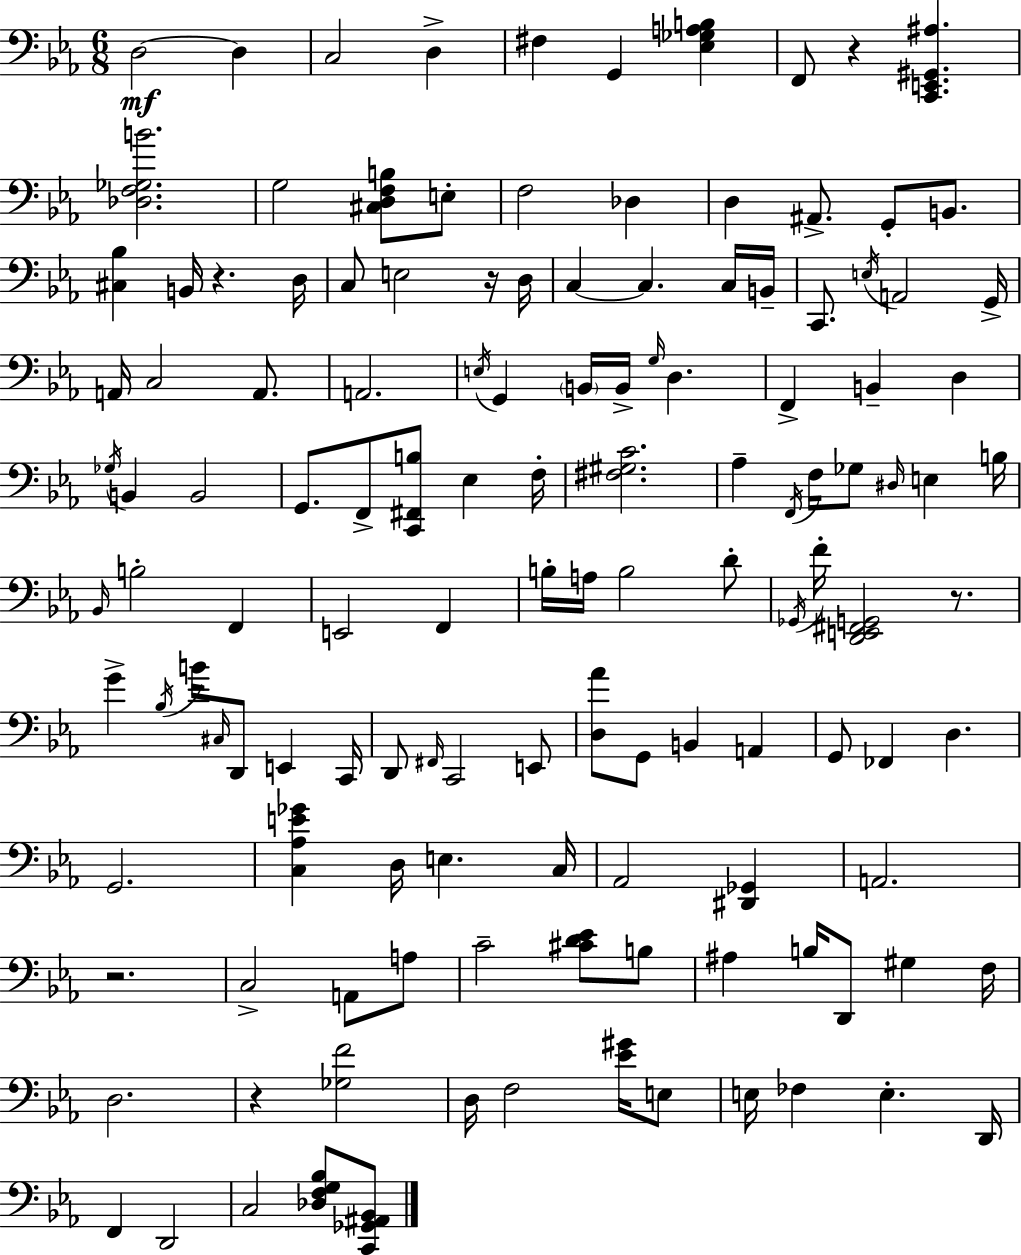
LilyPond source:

{
  \clef bass
  \numericTimeSignature
  \time 6/8
  \key ees \major
  d2~\mf d4 | c2 d4-> | fis4 g,4 <ees ges a b>4 | f,8 r4 <c, e, gis, ais>4. | \break <des f ges b'>2. | g2 <cis d f b>8 e8-. | f2 des4 | d4 ais,8.-> g,8-. b,8. | \break <cis bes>4 b,16 r4. d16 | c8 e2 r16 d16 | c4~ c4. c16 b,16-- | c,8. \acciaccatura { e16 } a,2 g,16-> | \break a,16 c2 a,8. | a,2. | \acciaccatura { e16 } g,4 \parenthesize b,16 b,16-> \grace { g16 } d4. | f,4-> b,4-- d4 | \break \acciaccatura { ges16 } b,4 b,2 | g,8. f,8-> <c, fis, b>8 ees4 f16-. | <fis gis c'>2. | aes4-- \acciaccatura { f,16 } f16 ges8 \grace { dis16 } e4 b16 | \break \grace { bes,16 } b2-. f,4 | e,2 f,4 | b16-. a16 b2 d'8-. | \acciaccatura { ges,16 } f'16-. <d, e, fis, g,>2 r8. | \break g'4-> \acciaccatura { bes16 } b'16 \grace { cis16 } d,8 e,4 c,16 | d,8 \grace { fis,16 } c,2 e,8 | <d aes'>8 g,8 b,4 a,4 | g,8 fes,4 d4. | \break g,2. | <c aes e' ges'>4 d16 e4. c16 | aes,2 <dis, ges,>4 | a,2. | \break r2. | c2-> a,8 a8 | c'2-- <cis' d' ees'>8 b8 | ais4 b16 d,8 gis4 f16 | \break d2. | r4 <ges f'>2 | d16 f2 <ees' gis'>16 e8 | e16 fes4 e4.-. d,16 | \break f,4 d,2 | c2 <des f g bes>8 <c, ges, ais, bes,>8 | \bar "|."
}